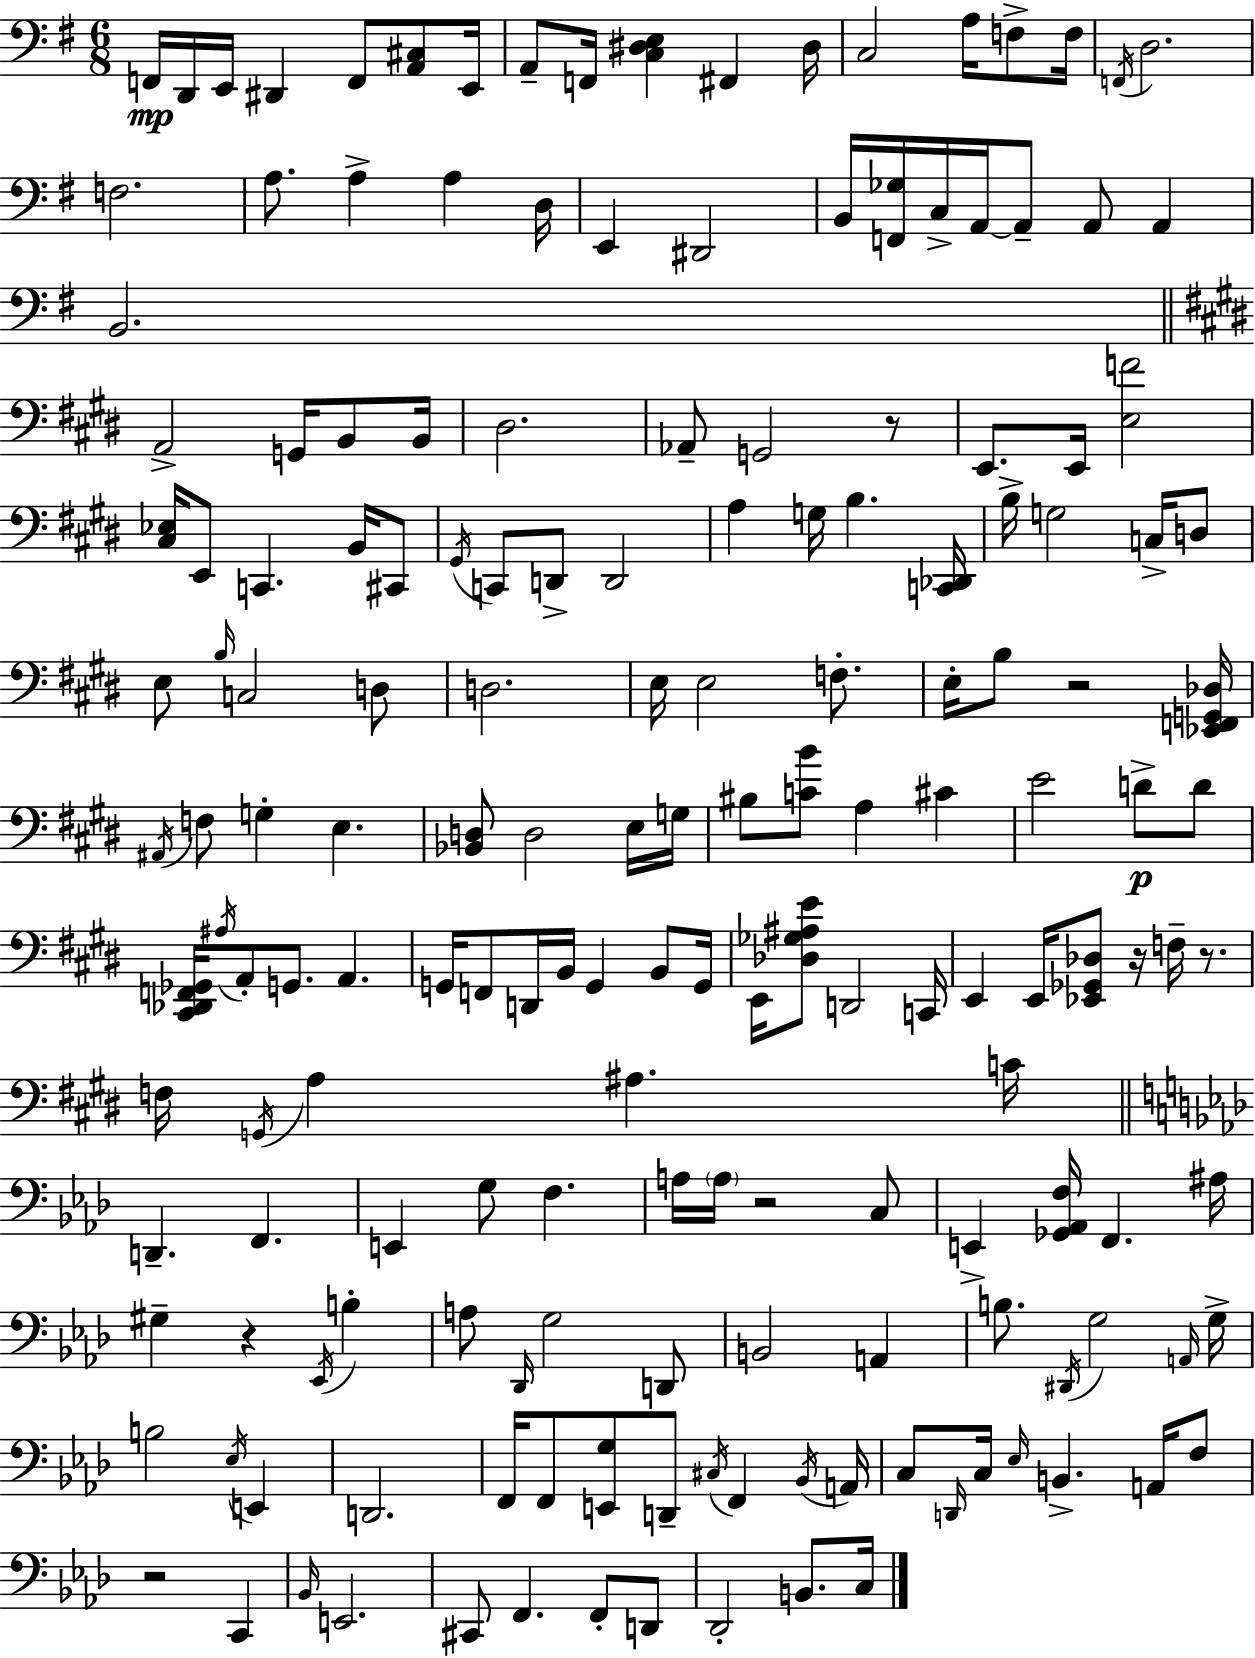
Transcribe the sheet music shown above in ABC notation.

X:1
T:
M:6/8
L:1/8
K:G clef=bass
!mp!=F,,/2 D,,/2 E,,/2 ^D,,2 =F,, [A,,^C,] E,,/2 | !tenuto!A,, =F,,/2 [C,^D,E,]2 ^F,,2 ^D,/2 | C,4 A,/2 !accent!=F, =F,/2 | {/=F,,/2} D,6 |
=F,6 | A,3/2 !accent!A,2 A,2 D,/2 | E,,2 ^D,,4 | B,,/2 [=F,,_G,]/2 !accent!C,/2 A,,/2- !tenuto!A,, A,, A,,2 |
B,,6 ||
K:E clef=bass
!accent!A,,4 =G,,/2 B,, B,,/2 | D,6 | !tenuto!_A,, =G,,4 z | E,,3/2 E,,/2 [E,=F]4 |
[C,_E,]/2 =E,, =C,,3 B,,/2 ^C,, | {/G,,/2} =C,, !accent!=D,, =D,,4 | A,2 =G,/2 B,3 [=C,,_D,,]/2 | !accent!B,/2 =G,4 !accent!=C,/2 =D, |
E, {B,/2} =C,4 =D, | =D,6 | E,/2 E,4 .=F,3/2 | .E,/2 B, z4 [_E,,=F,,=G,,_D,]/2 |
{/^A,,/2} =F, .=G,2 E,3 | [_B,,=D,] =D,4 E,/2 =G,/2 | ^B, [=C=B] A,2 ^C2 | E4 !p!!accent!=D =D |
[C,,_D,,=F,,_G,,]/2 {/^A,/2} .=A,, =G,,3/2 =A,,3 | =G,,/2 =F,, =D,,/2 B,,/2 =G,,2 B,, =G,,/2 | E,,/2 [_D,_G,^A,E] =D,,4 =C,,/2 | E,,2 E,,/2 [_E,,_G,,_D,] z/2 !tenuto!=F,/2 z3/2 |
=F,/2 {/=G,,/2} A,2 ^A,3 =C/2 ||
K:Fm clef=bass
!tenuto!=D,,3 F,,3 | =E,,2 G, F,3 | =A,/2 =A,/2 z4 C, | !accent!=E,,2 [_G,,A,,F,]/2 F,,3 ^A,/2 |
!tenuto!^G,2 z2 {/E,,/2} .=B,2 | =A, {D,,/2} G,4 =D,, | =B,,4 =A,,2 | =B,3/2 {/^D,,/2} G,4 {=A,,/2} !accent!G,/2 |
=B,4 {/E,/2} =E,,2 | =D,,6 | F,,/2 F,, [=E,,G,] !tenuto!=D,, {/^C,/2} F,,2 {/B,,/2} =A,,/2 | C, {=D,,/2} C,/2 {E,/2} !accent!=B,,3 =A,,/2 F, |
z4 C,,2 | {B,,/2} =E,,6 | ^C,, F,,3 .F,, =D,, | .D,,4 =B,,3/2 C,/2 |]